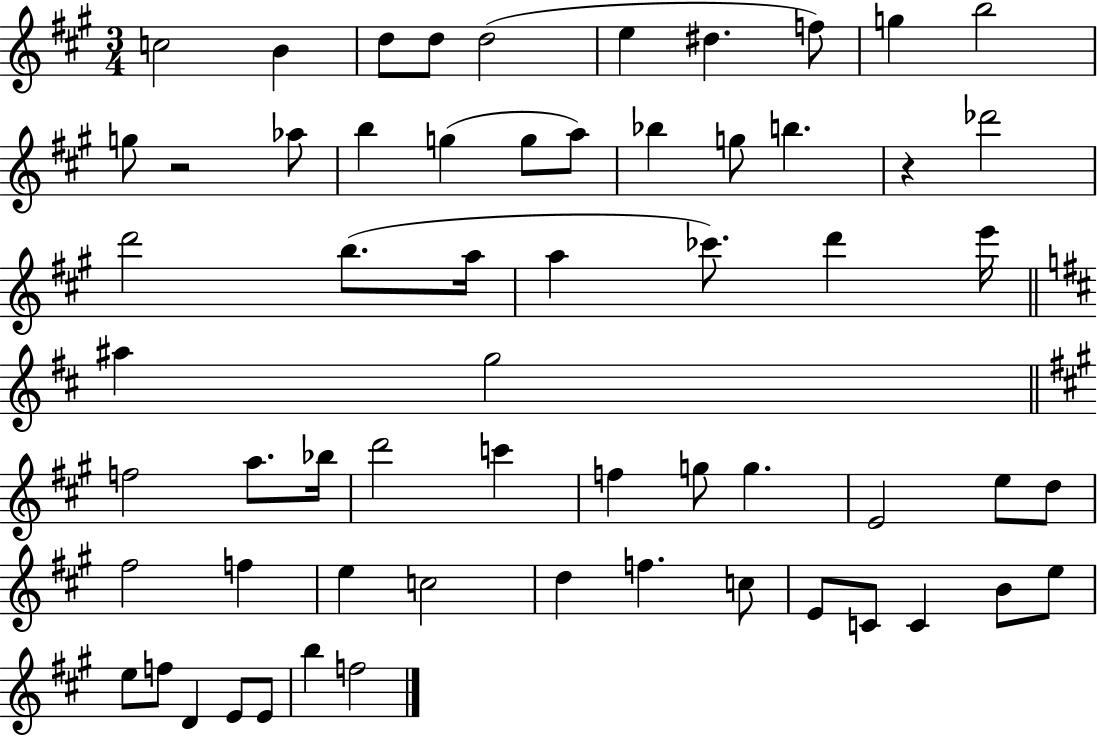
C5/h B4/q D5/e D5/e D5/h E5/q D#5/q. F5/e G5/q B5/h G5/e R/h Ab5/e B5/q G5/q G5/e A5/e Bb5/q G5/e B5/q. R/q Db6/h D6/h B5/e. A5/s A5/q Cb6/e. D6/q E6/s A#5/q G5/h F5/h A5/e. Bb5/s D6/h C6/q F5/q G5/e G5/q. E4/h E5/e D5/e F#5/h F5/q E5/q C5/h D5/q F5/q. C5/e E4/e C4/e C4/q B4/e E5/e E5/e F5/e D4/q E4/e E4/e B5/q F5/h